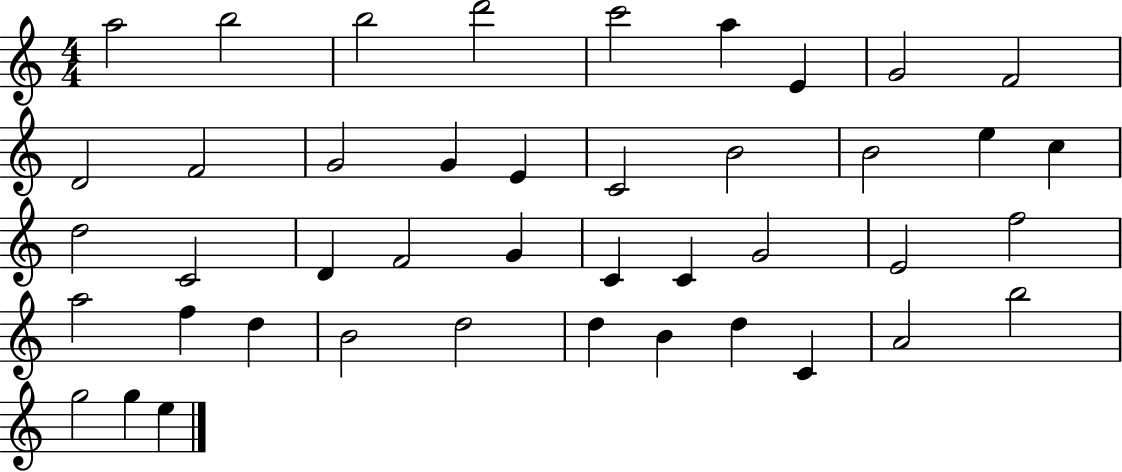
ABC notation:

X:1
T:
M:4/4
L:1/8
K:C
a4 b4 | b4 d'4 | c'4 a2 E2 | G4 F4 |
D4 F4 | G4 G2 E2 | C4 B4 | B4 e2 c2 |
d4 C4 | D2 F4 G2 | C2 C2 G4 | E4 f4 |
a4 f2 d2 | B4 d4 | d2 B2 d2 C2 | A4 b4 |
g4 g2 e2 |]